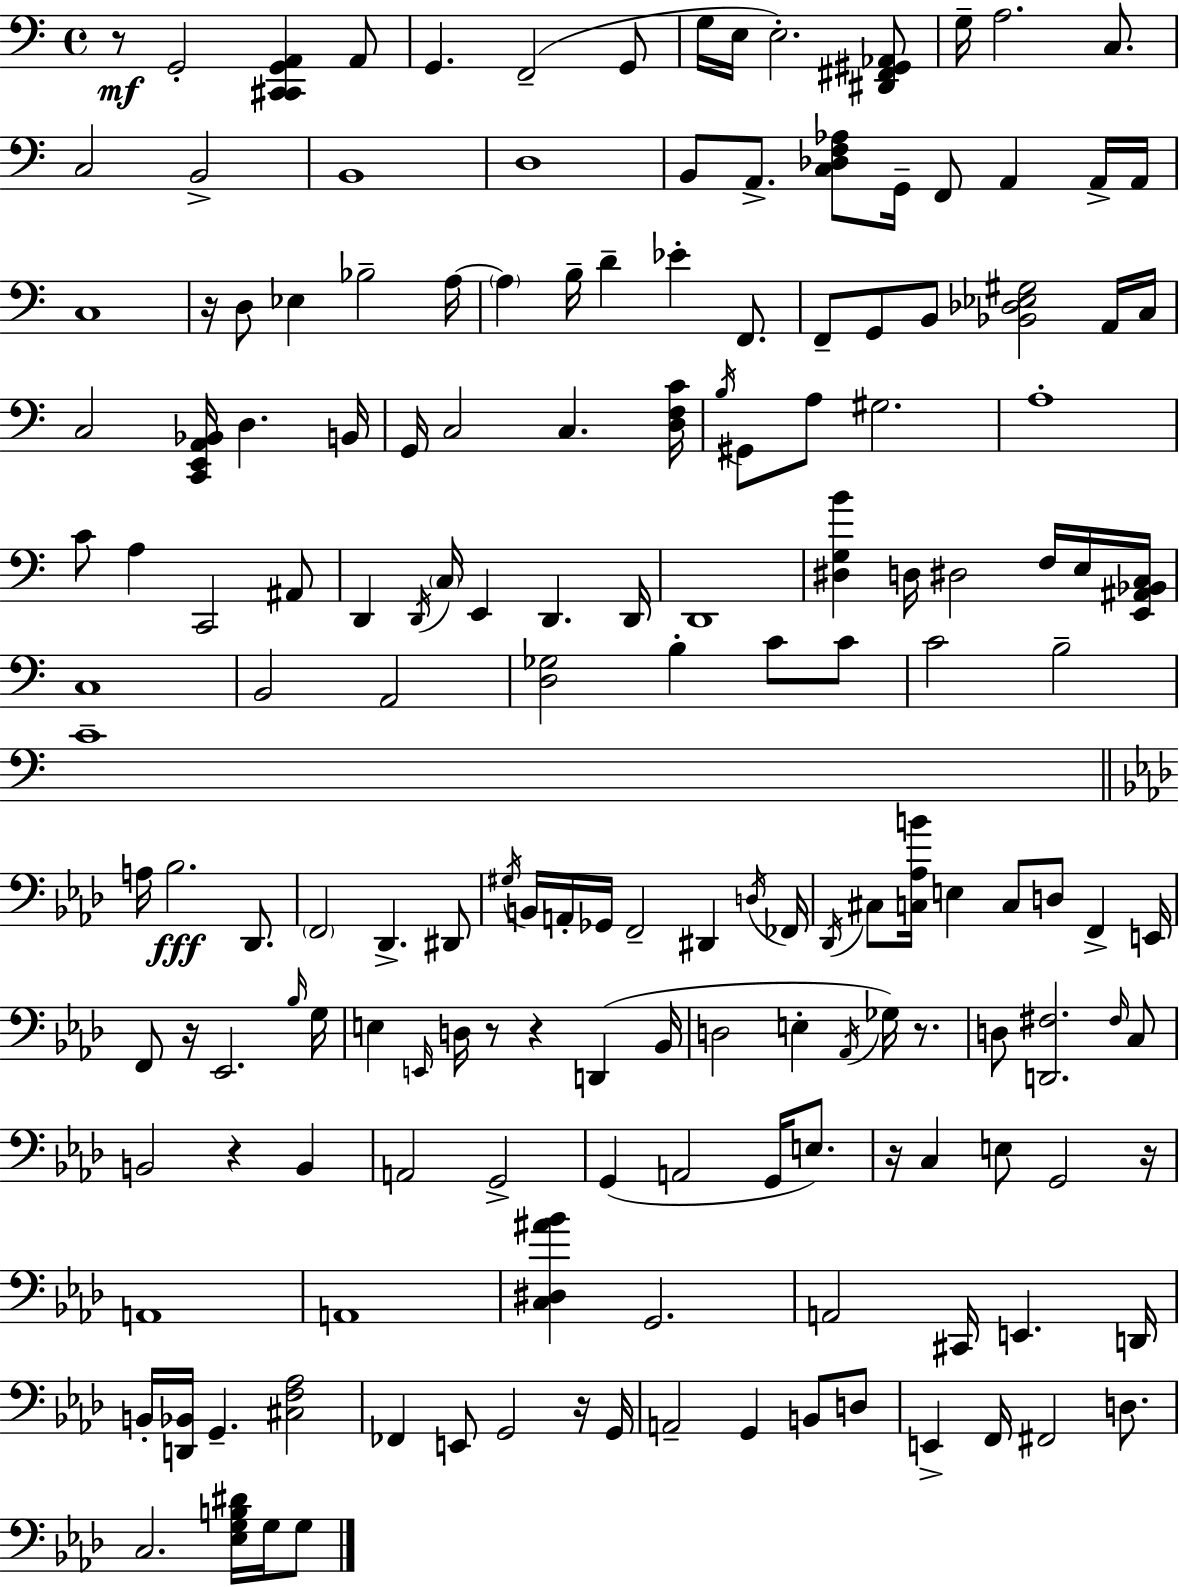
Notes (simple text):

R/e G2/h [C#2,C#2,G2,A2]/q A2/e G2/q. F2/h G2/e G3/s E3/s E3/h. [D#2,F#2,G#2,Ab2]/e G3/s A3/h. C3/e. C3/h B2/h B2/w D3/w B2/e A2/e. [C3,Db3,F3,Ab3]/e G2/s F2/e A2/q A2/s A2/s C3/w R/s D3/e Eb3/q Bb3/h A3/s A3/q B3/s D4/q Eb4/q F2/e. F2/e G2/e B2/e [Bb2,Db3,Eb3,G#3]/h A2/s C3/s C3/h [C2,E2,A2,Bb2]/s D3/q. B2/s G2/s C3/h C3/q. [D3,F3,C4]/s {B3/s} G#2/e A3/e G#3/h. A3/w C4/e A3/q C2/h A#2/e D2/q {D2/s} C3/s E2/q D2/q. D2/s D2/w [D#3,G3,B4]/q D3/s D#3/h F3/s E3/s [E2,A#2,Bb2,C3]/s C3/w B2/h A2/h [D3,Gb3]/h B3/q C4/e C4/e C4/h B3/h C4/w A3/s Bb3/h. Db2/e. F2/h Db2/q. D#2/e {G#3/s} B2/s A2/s Gb2/s F2/h D#2/q {D3/s} Fb2/s {Db2/s} C#3/e [C3,Ab3,B4]/s E3/q C3/e D3/e F2/q E2/s F2/e R/s Eb2/h. {Bb3/s} G3/s E3/q {E2/s} D3/s R/e R/q D2/q Bb2/s D3/h E3/q {Ab2/s} Gb3/s R/e. D3/e [D2,F#3]/h. {F#3/s} C3/e B2/h R/q B2/q A2/h G2/h G2/q A2/h G2/s E3/e. R/s C3/q E3/e G2/h R/s A2/w A2/w [C3,D#3,A#4,Bb4]/q G2/h. A2/h C#2/s E2/q. D2/s B2/s [D2,Bb2]/s G2/q. [C#3,F3,Ab3]/h Fb2/q E2/e G2/h R/s G2/s A2/h G2/q B2/e D3/e E2/q F2/s F#2/h D3/e. C3/h. [Eb3,G3,B3,D#4]/s G3/s G3/e